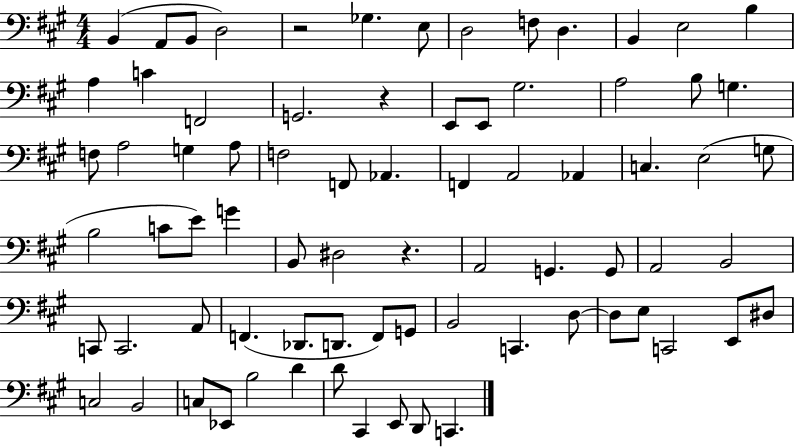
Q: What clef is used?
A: bass